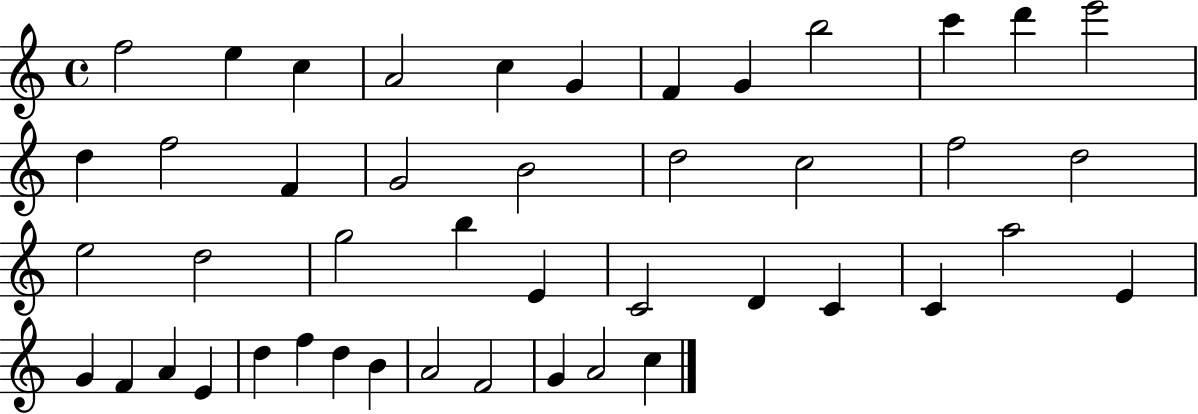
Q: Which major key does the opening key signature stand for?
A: C major